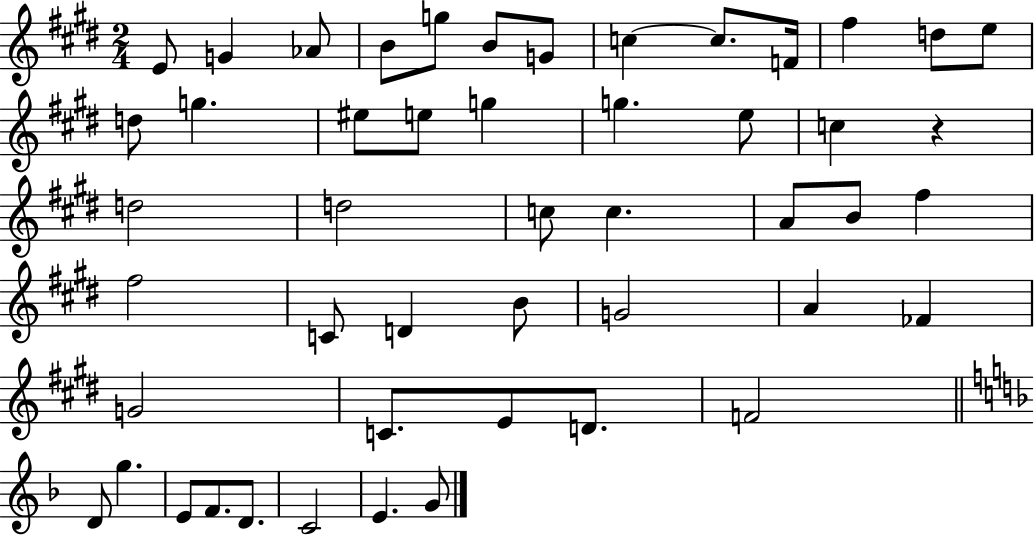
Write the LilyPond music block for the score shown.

{
  \clef treble
  \numericTimeSignature
  \time 2/4
  \key e \major
  e'8 g'4 aes'8 | b'8 g''8 b'8 g'8 | c''4~ c''8. f'16 | fis''4 d''8 e''8 | \break d''8 g''4. | eis''8 e''8 g''4 | g''4. e''8 | c''4 r4 | \break d''2 | d''2 | c''8 c''4. | a'8 b'8 fis''4 | \break fis''2 | c'8 d'4 b'8 | g'2 | a'4 fes'4 | \break g'2 | c'8. e'8 d'8. | f'2 | \bar "||" \break \key f \major d'8 g''4. | e'8 f'8. d'8. | c'2 | e'4. g'8 | \break \bar "|."
}